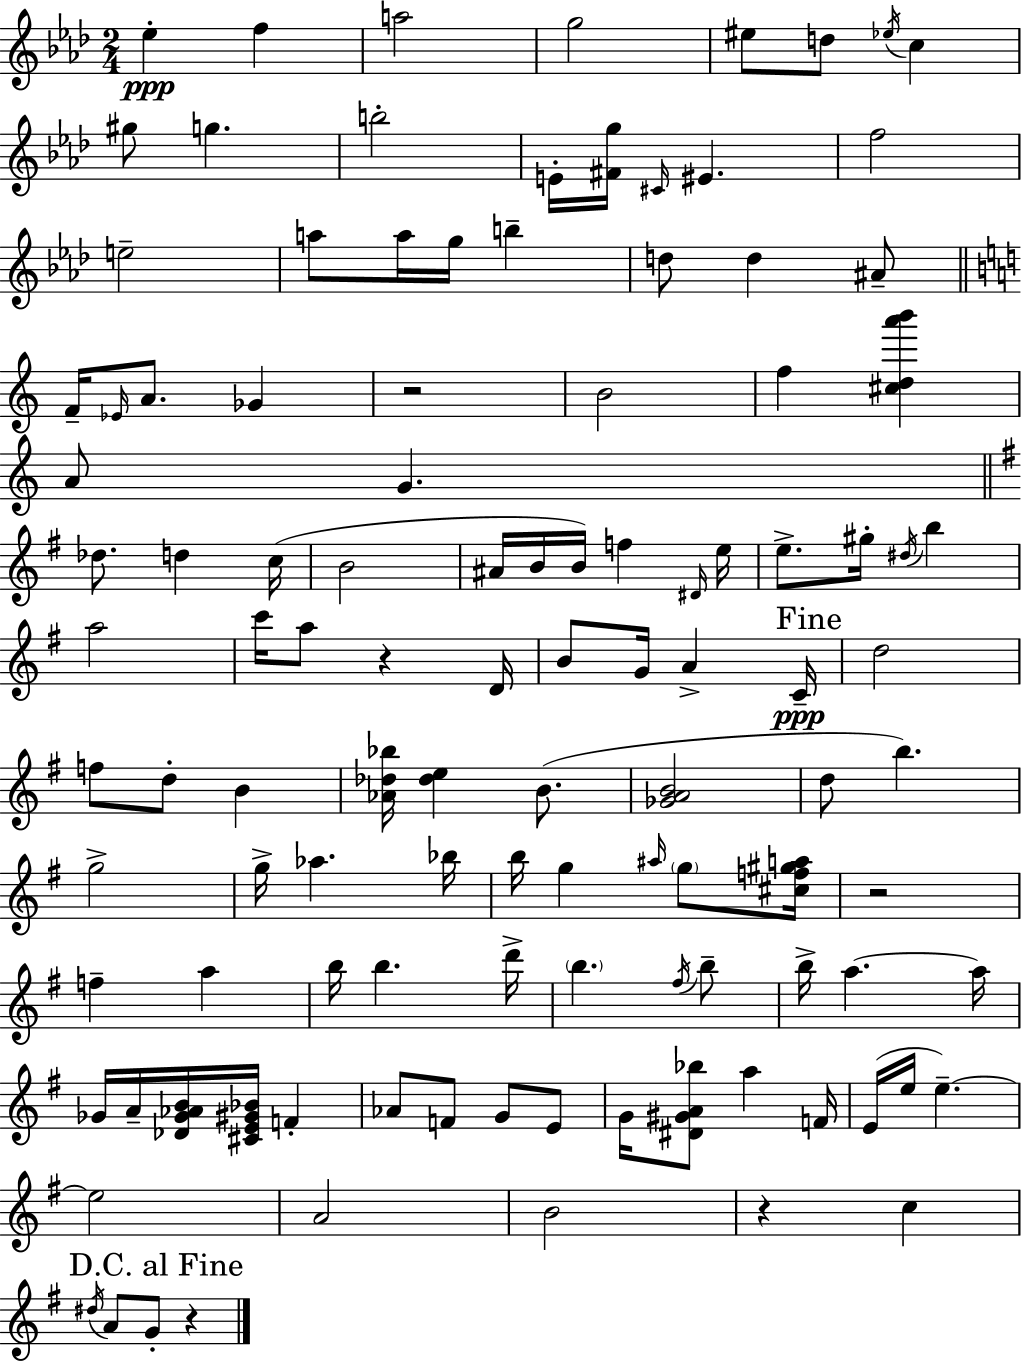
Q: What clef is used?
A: treble